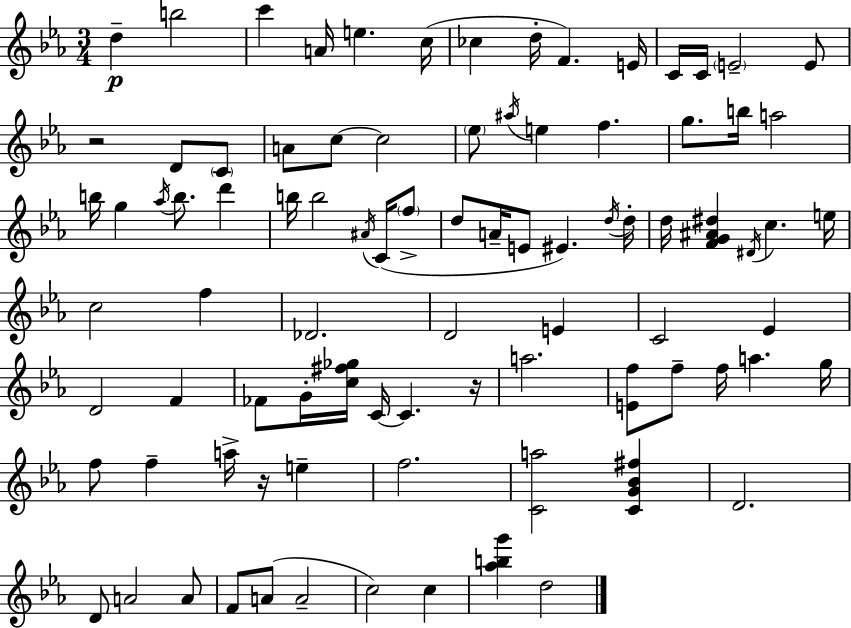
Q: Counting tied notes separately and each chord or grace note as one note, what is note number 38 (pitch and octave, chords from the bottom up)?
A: A4